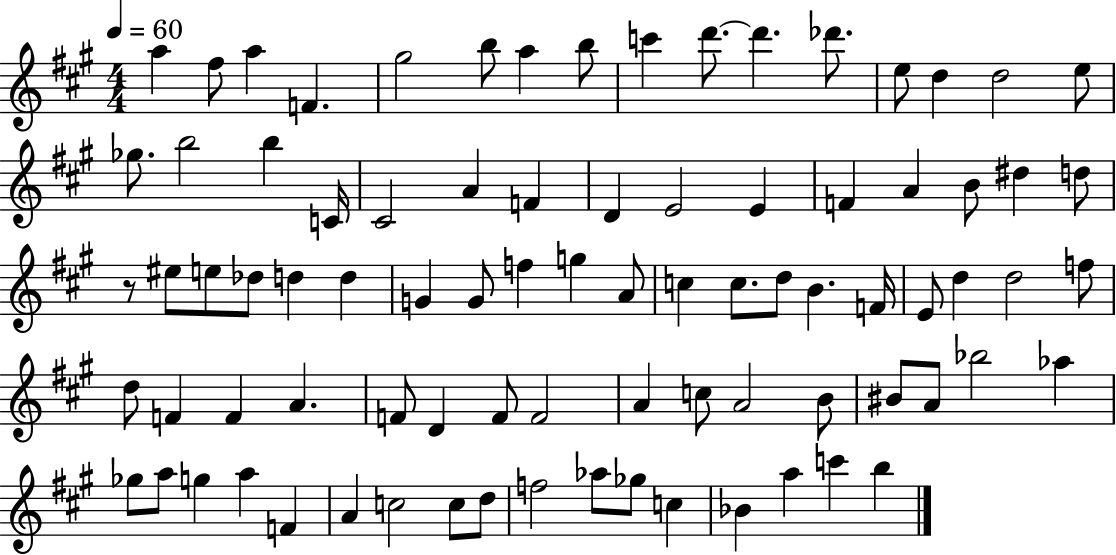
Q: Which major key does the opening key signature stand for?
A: A major